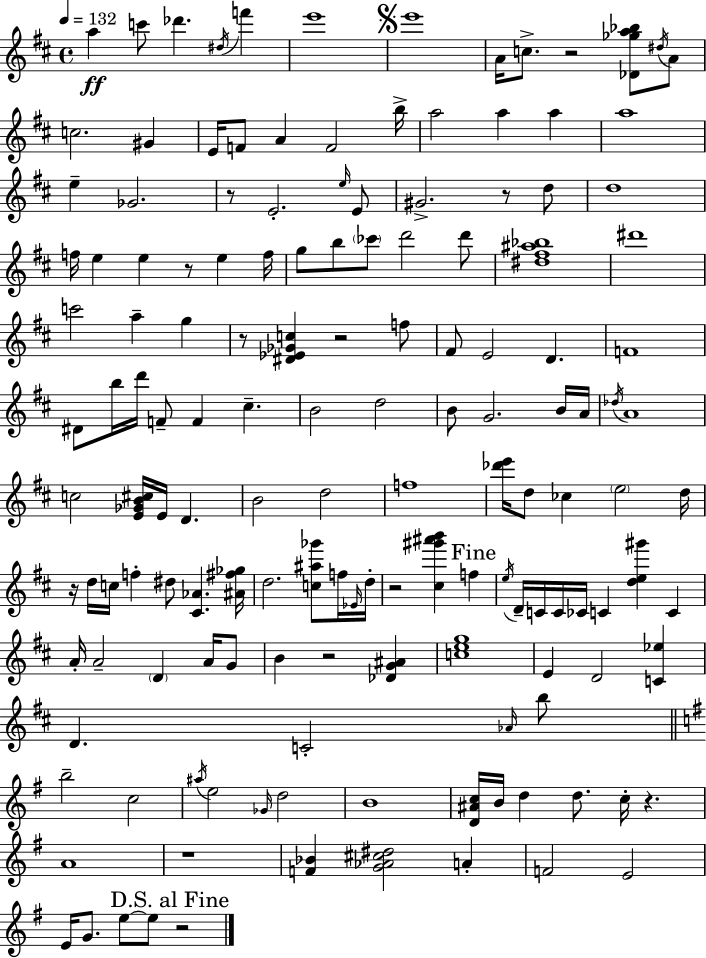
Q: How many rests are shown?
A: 12